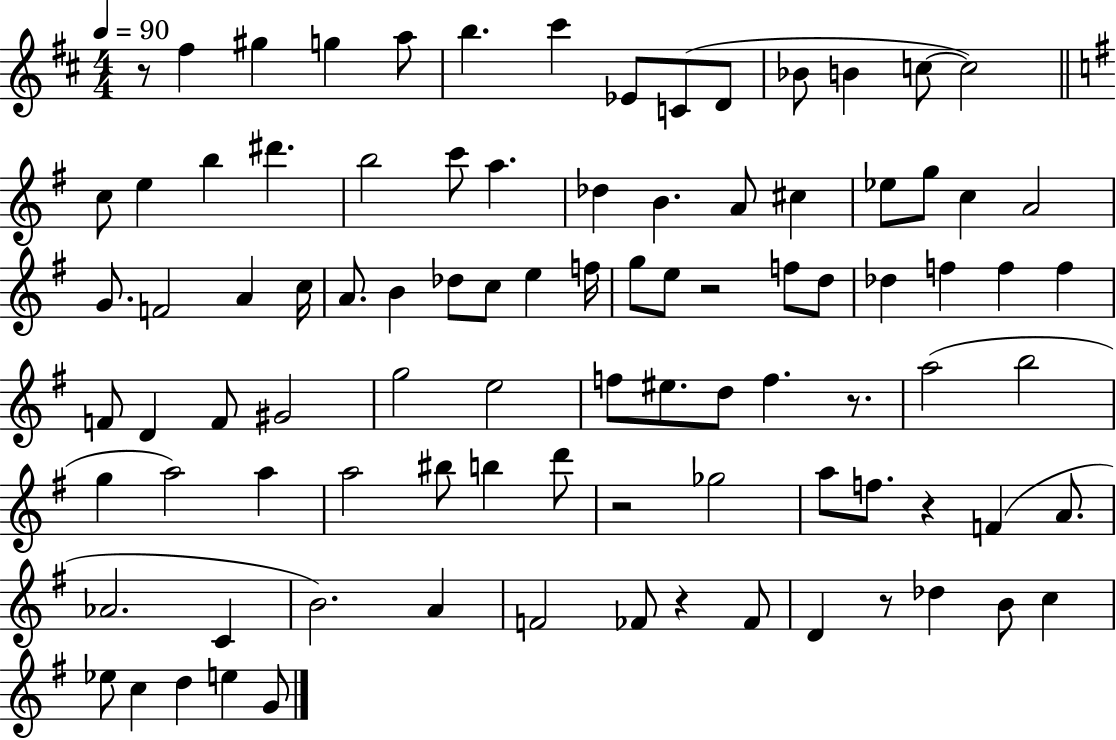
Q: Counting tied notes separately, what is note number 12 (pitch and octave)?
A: C5